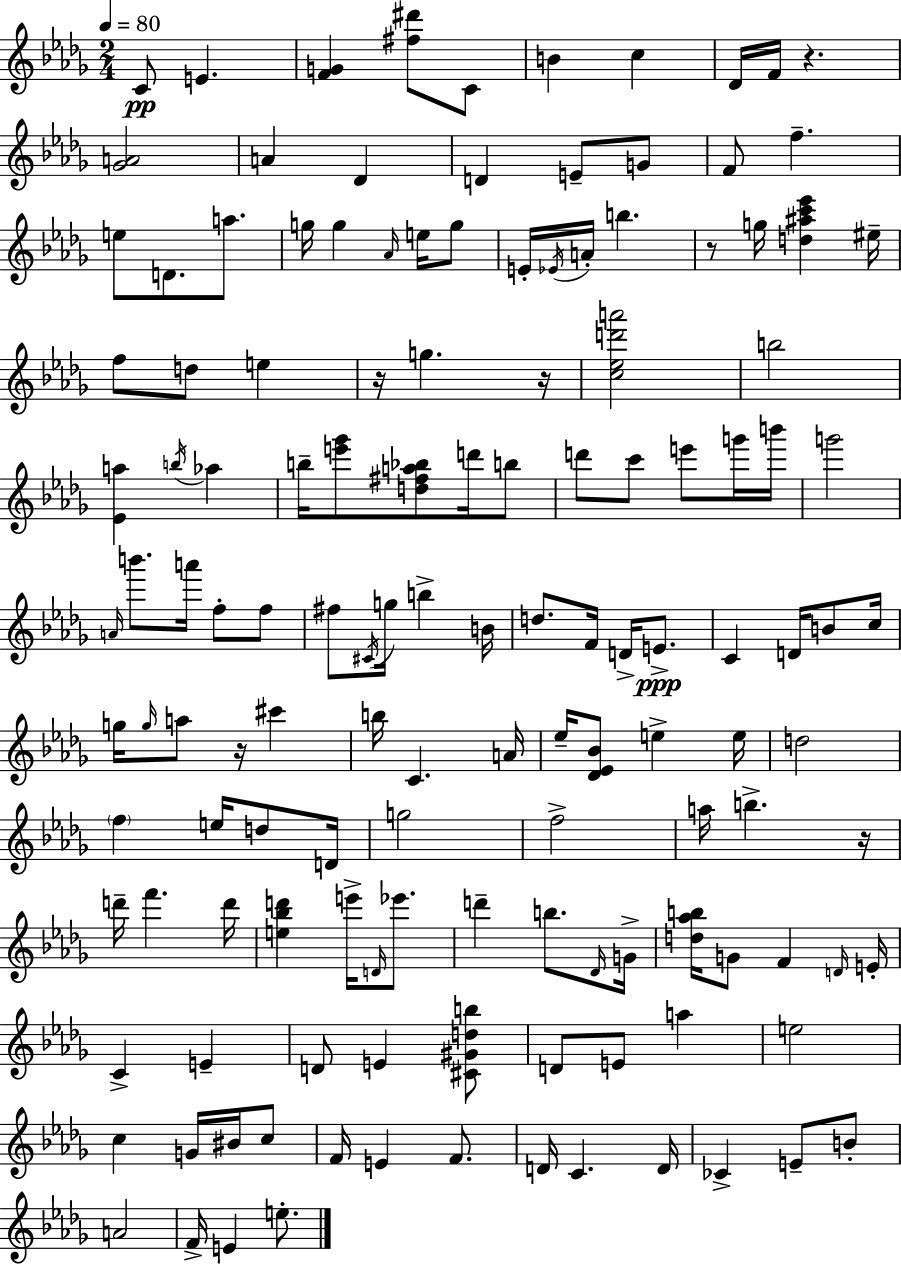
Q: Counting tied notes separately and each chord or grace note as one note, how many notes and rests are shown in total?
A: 138